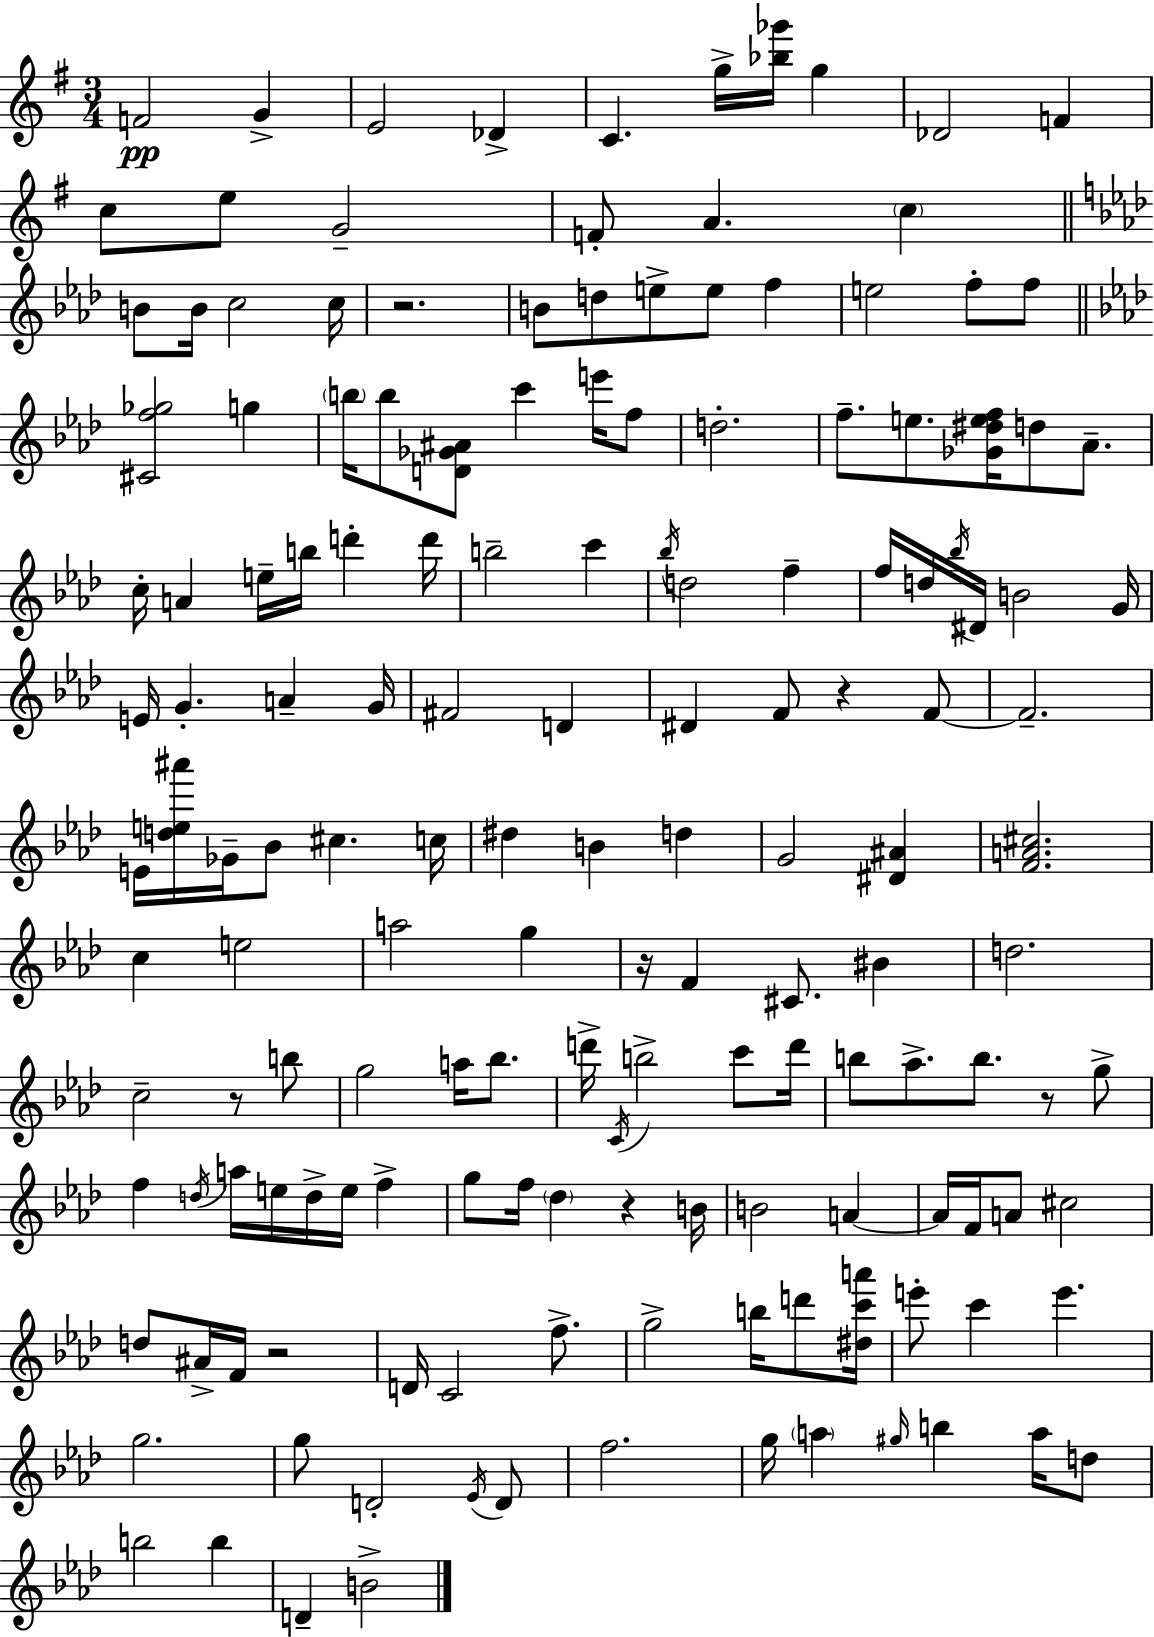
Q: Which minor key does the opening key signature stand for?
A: E minor